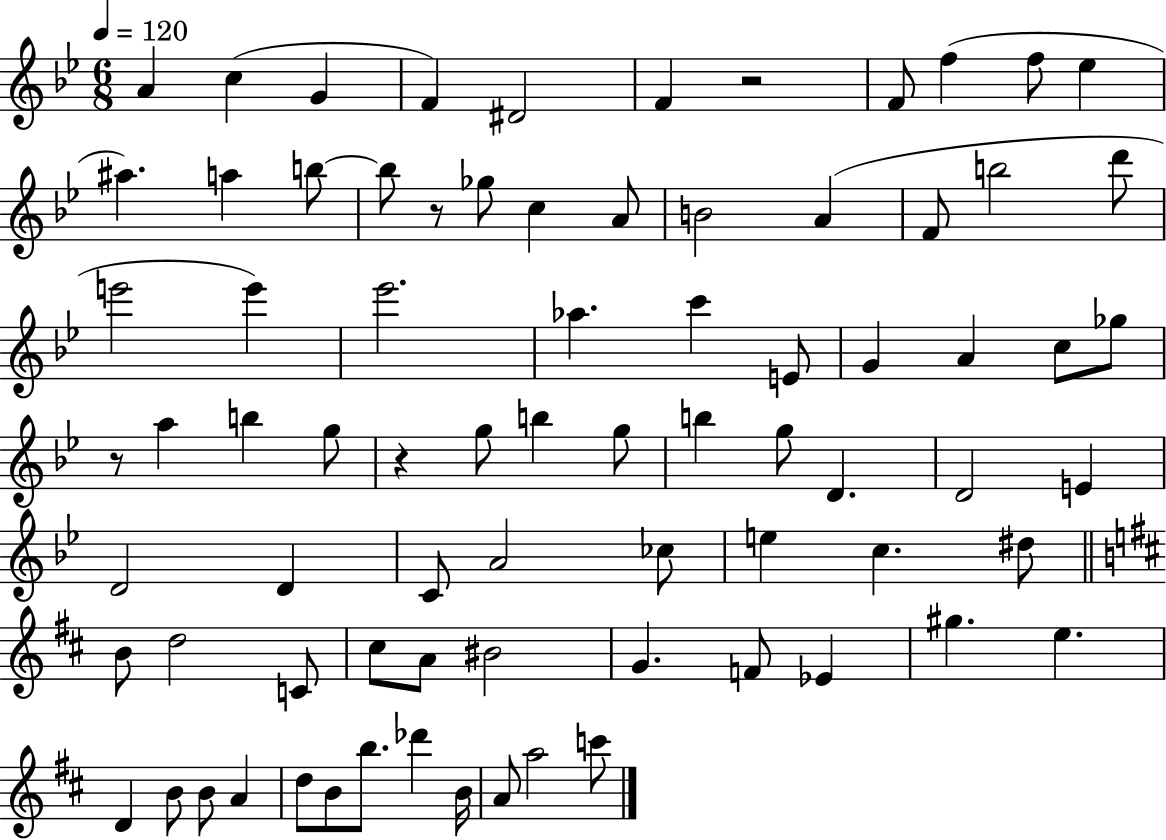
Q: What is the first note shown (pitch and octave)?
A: A4